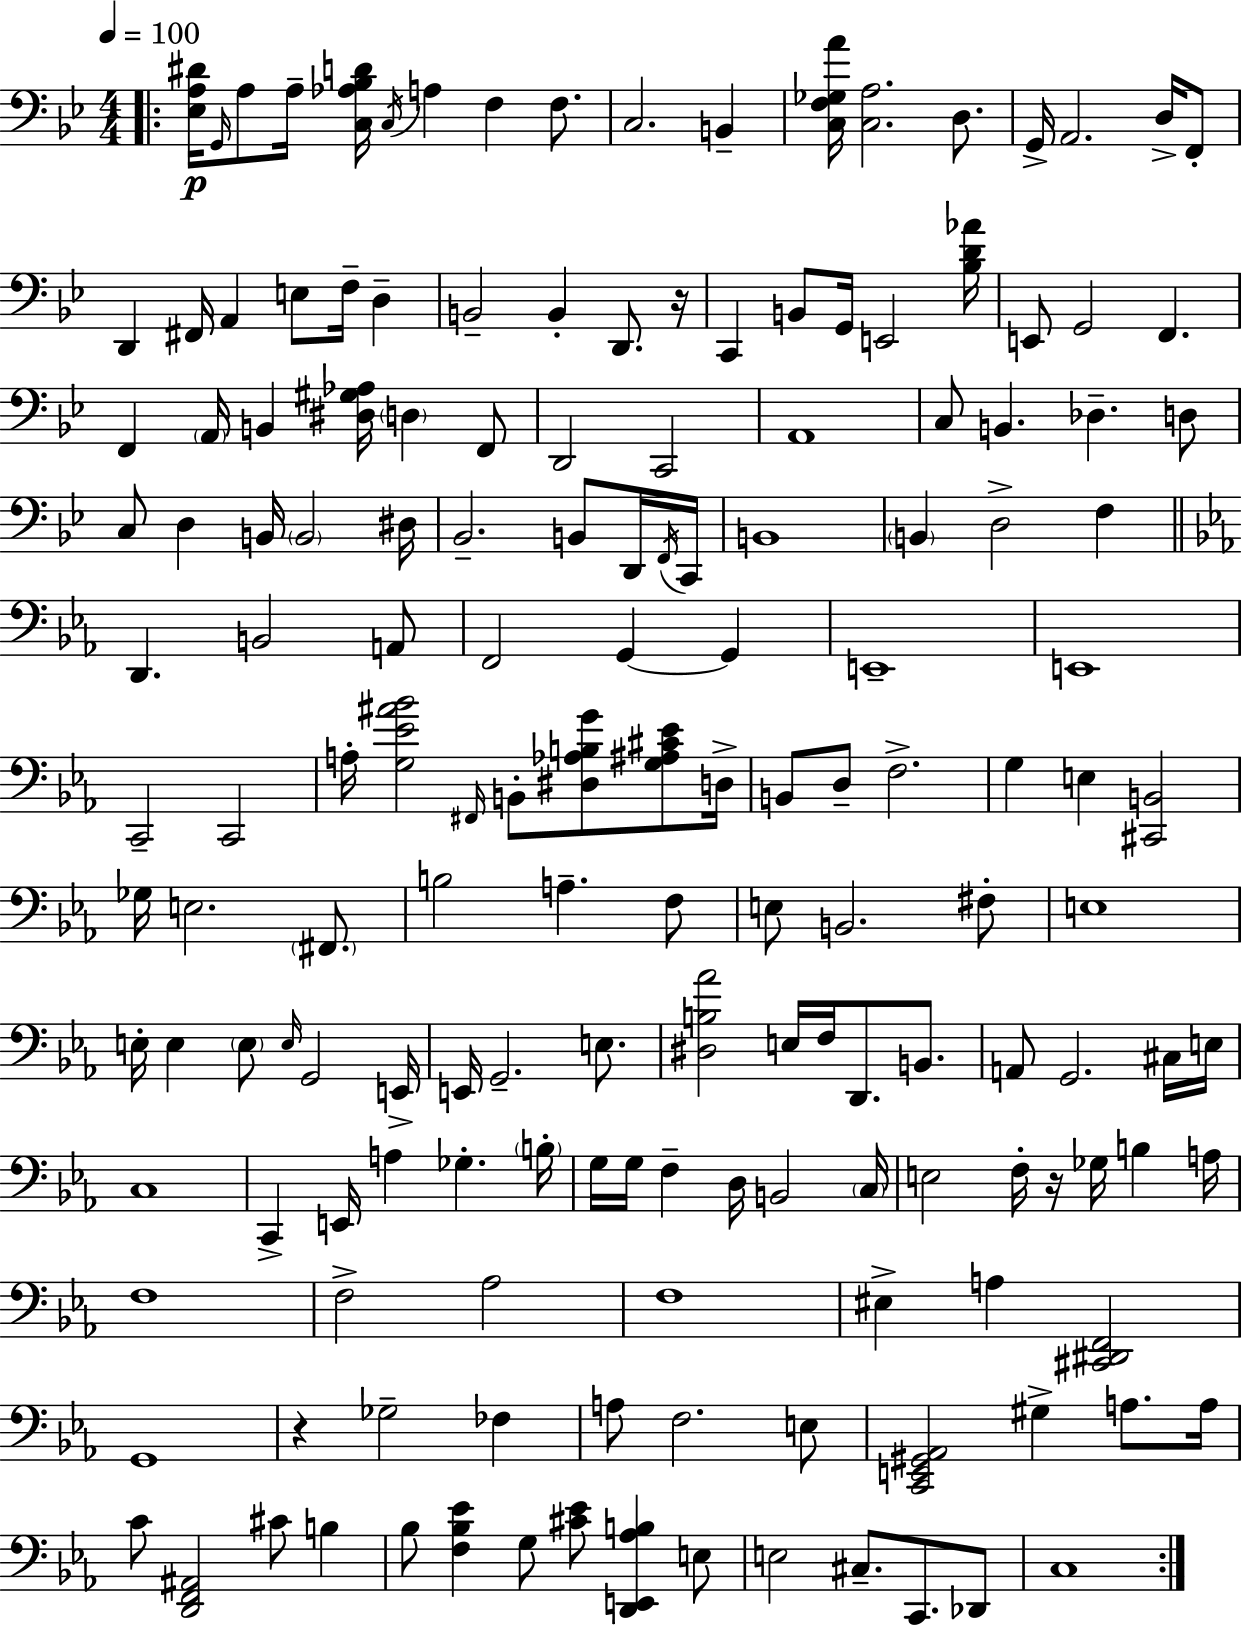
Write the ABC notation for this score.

X:1
T:
M:4/4
L:1/8
Q:1/4=100
K:Bb clef=bass
|: !p![E,A,^D]/2 {G,,/2} A, !tenuto!A,/2 [C,_A,B,=D]/2 {/C,/2} =A,2 F,2 F,3/2 | C,6 !tenuto!=B,,2 | [C,F,_G,A]/2 [C,A,]6 D,3/2 | !accent!G,,/2 A,,6 !accent!D,/2 .F,, |
D,,2 ^F,,/2 A,,2 =E, !tenuto!=F,/2 !tenuto!D,2 | !tenuto!=B,,4 .=B,,2 D,,3/2 z/2 | C,,2 =B,, G,,/2 =E,,4 [_B,D_A]/2 | =E,, G,,4 F,,3 |
F,,2 A,,/2 =B,,2 [^D,^G,_A,]/2 =D,2 F,, | D,,4 C,,4 | A,,8 | C, =B,,3 !tenuto!_D,3 =D, |
C, D,2 =B,,/2 =B,,4 ^D,/2 | !tenuto!B,,6 =B,, D,,/2 {/F,,/2} C,,/2 | =B,,8 | =B,,2 !accent!D,4 F,2 ||
K:Cm clef=bass
D,,3 =B,,4 =A,, | F,,4 G,,2- G,,2 | !tenuto!=E,,8 | =E,,8 |
!tenuto!C,,4 C,,4 | .=A,/2 [G,E^AB]4 {^F,,/2} .=B,, [^D,_A,=B,G] [G,^A,^CE] !accent!=D,/2 | =B,, !tenuto!D, !accent!F,6 | G,2 =E,2 [^C,,=B,,]4 |
_G,/2 =E,6 ^F,,3/2 | =B,4 !tenuto!=A,3 F, | =E, =B,,6 .^F, | =E,8 |
.=E,/2 =E,2 =E, {=E,/2} G,,4 !accent!=E,,/2 | =E,,/2 !tenuto!G,,6 =E,3/2 | [^D,=B,A]4 =E,/2 F,/2 =D,,3/2 =B,,3/2 | =A,, G,,6 ^C,/2 =E,/2 |
C,8 | !accent!C,,2 =E,,/2 =A,2 ._G,3 .=B,/2 | G,/2 G,/2 !tenuto!F,2 D,/2 =B,,4 C,/2 | =E,4 .F,/2 z/2 _G,/2 =B,2 =A,/2 |
F,8 | !accent!F,4 A,4 | F,8 | !accent!^E,2 =A,2 [^C,,^D,,F,,]4 |
G,,8 | z2 !tenuto!_G,4 _F,2 | =A, F,6 =E, | [C,,=E,,^G,,A,,]4 !accent!^G,2 =A,3/2 =A,/2 |
C [D,,F,,^A,,]4 ^C =B,2 | B, [F,B,E]2 G, [^CE] [D,,=E,,A,=B,]2 =E, | =E,4 !tenuto!^C,3/2 =C,,3/2 _D,, | C,8 :|